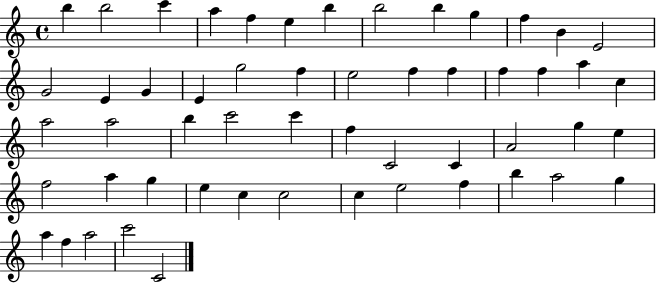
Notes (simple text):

B5/q B5/h C6/q A5/q F5/q E5/q B5/q B5/h B5/q G5/q F5/q B4/q E4/h G4/h E4/q G4/q E4/q G5/h F5/q E5/h F5/q F5/q F5/q F5/q A5/q C5/q A5/h A5/h B5/q C6/h C6/q F5/q C4/h C4/q A4/h G5/q E5/q F5/h A5/q G5/q E5/q C5/q C5/h C5/q E5/h F5/q B5/q A5/h G5/q A5/q F5/q A5/h C6/h C4/h